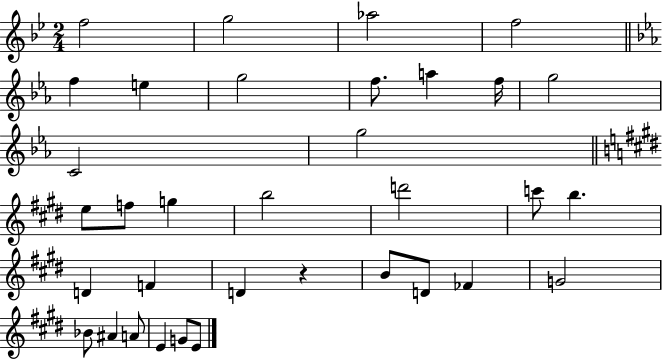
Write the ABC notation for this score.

X:1
T:
M:2/4
L:1/8
K:Bb
f4 | g4 | _a4 | f4 ||
K:Eb
f2 =e2 | g4 | f3/2 =a2 f/2 | g4 |
C4 | g4 ||
K:E
e =f =g2 | b4 | =d'4 | =c' b3 |
=D2 =F2 | =D2 z2 | B =D _F2 | =G4 |
_B ^A2 =A | E2 =G E |]